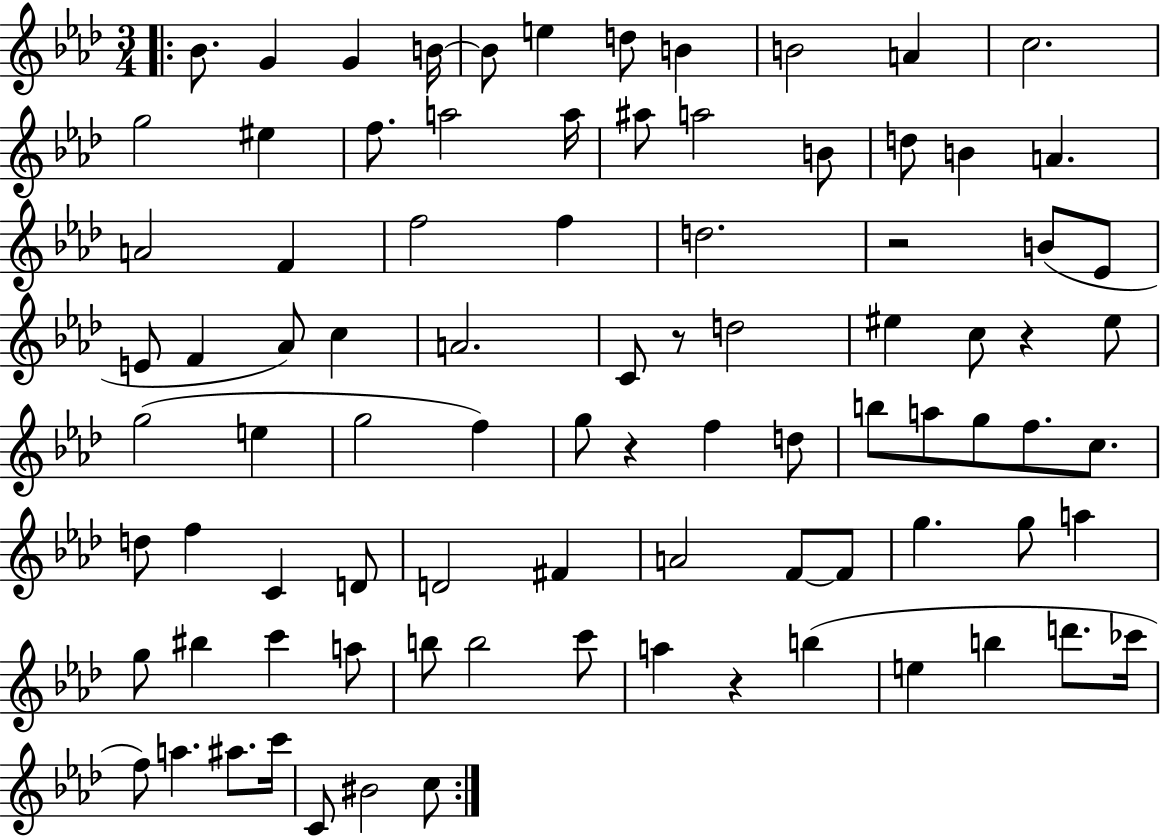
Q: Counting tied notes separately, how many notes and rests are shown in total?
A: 88